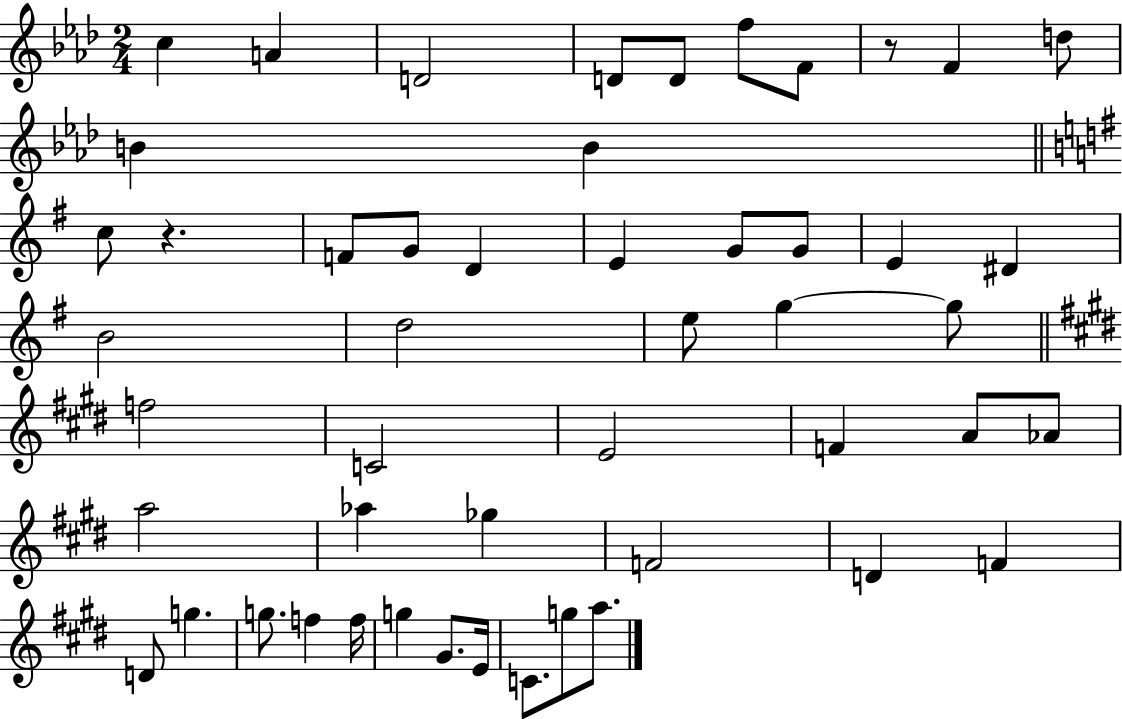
C5/q A4/q D4/h D4/e D4/e F5/e F4/e R/e F4/q D5/e B4/q B4/q C5/e R/q. F4/e G4/e D4/q E4/q G4/e G4/e E4/q D#4/q B4/h D5/h E5/e G5/q G5/e F5/h C4/h E4/h F4/q A4/e Ab4/e A5/h Ab5/q Gb5/q F4/h D4/q F4/q D4/e G5/q. G5/e. F5/q F5/s G5/q G#4/e. E4/s C4/e. G5/e A5/e.